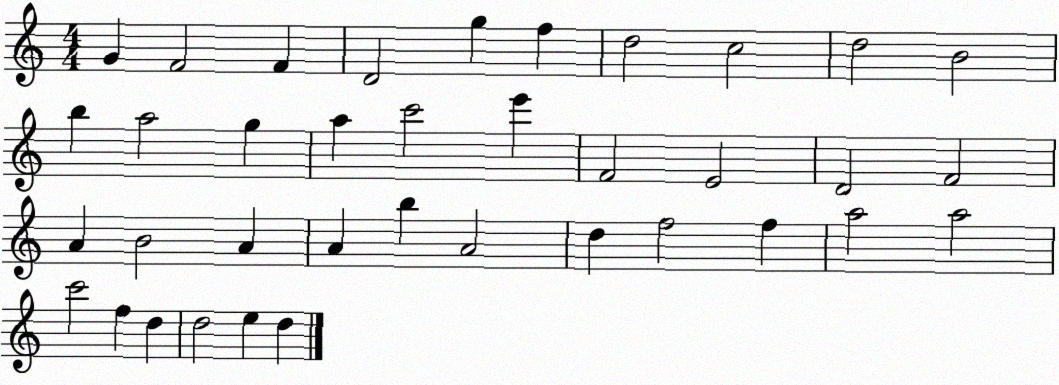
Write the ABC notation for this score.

X:1
T:
M:4/4
L:1/8
K:C
G2 F4 F2 | D4 g2 f2 | d4 c4 | d4 B4 |
b2 a4 g2 | a2 c'4 e'2 | F4 E4 | D4 F4 |
A2 B4 A2 | A2 b2 A4 | d2 f4 f2 | a4 a4 |
c'4 f2 d2 | d4 e2 d2 |]